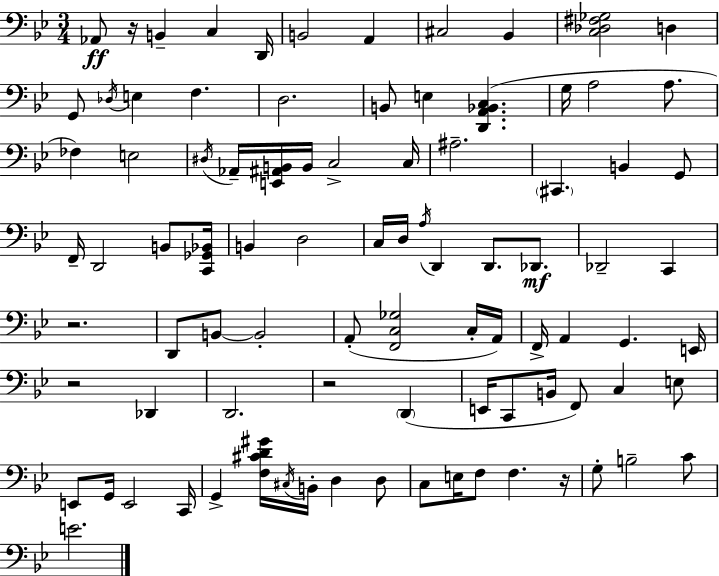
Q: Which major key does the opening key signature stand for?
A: Bb major